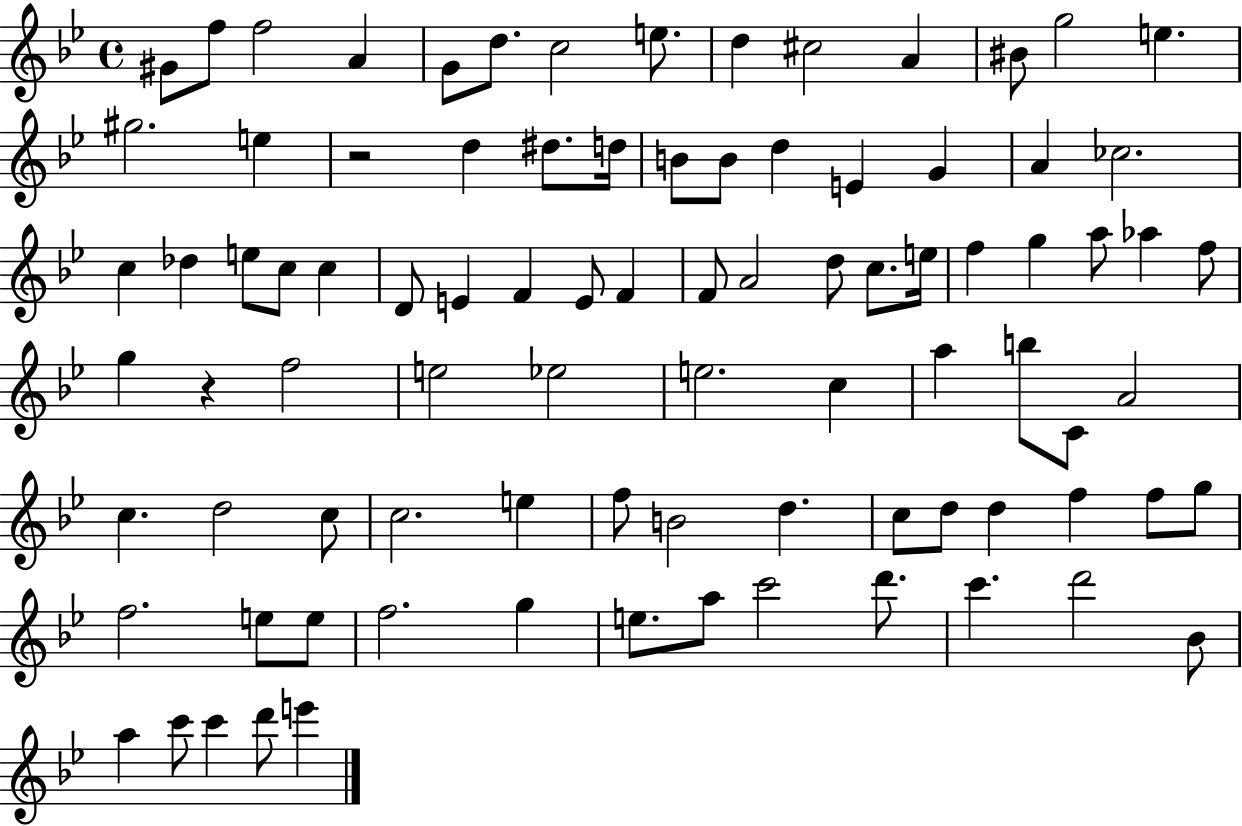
{
  \clef treble
  \time 4/4
  \defaultTimeSignature
  \key bes \major
  gis'8 f''8 f''2 a'4 | g'8 d''8. c''2 e''8. | d''4 cis''2 a'4 | bis'8 g''2 e''4. | \break gis''2. e''4 | r2 d''4 dis''8. d''16 | b'8 b'8 d''4 e'4 g'4 | a'4 ces''2. | \break c''4 des''4 e''8 c''8 c''4 | d'8 e'4 f'4 e'8 f'4 | f'8 a'2 d''8 c''8. e''16 | f''4 g''4 a''8 aes''4 f''8 | \break g''4 r4 f''2 | e''2 ees''2 | e''2. c''4 | a''4 b''8 c'8 a'2 | \break c''4. d''2 c''8 | c''2. e''4 | f''8 b'2 d''4. | c''8 d''8 d''4 f''4 f''8 g''8 | \break f''2. e''8 e''8 | f''2. g''4 | e''8. a''8 c'''2 d'''8. | c'''4. d'''2 bes'8 | \break a''4 c'''8 c'''4 d'''8 e'''4 | \bar "|."
}